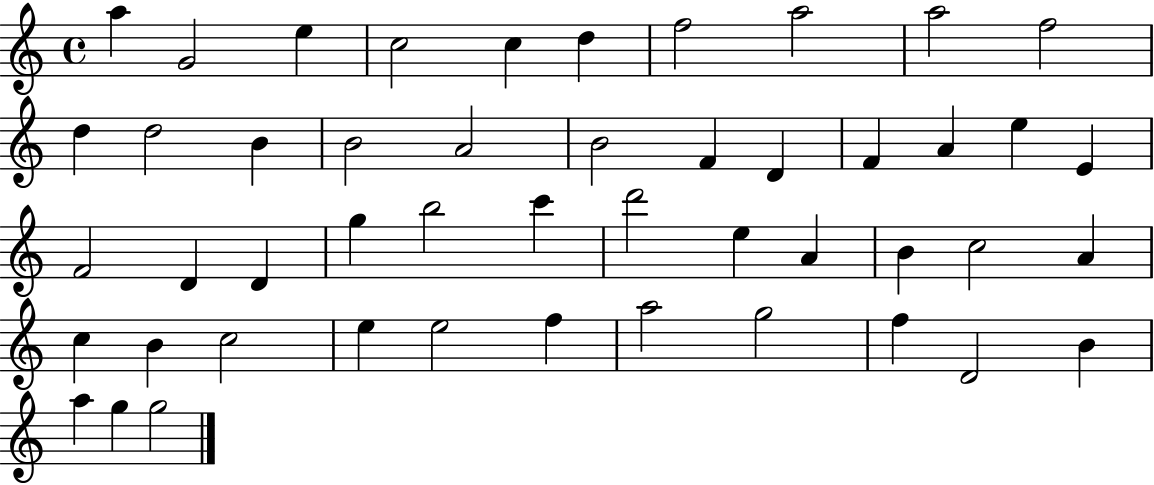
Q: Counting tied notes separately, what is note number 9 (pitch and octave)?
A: A5